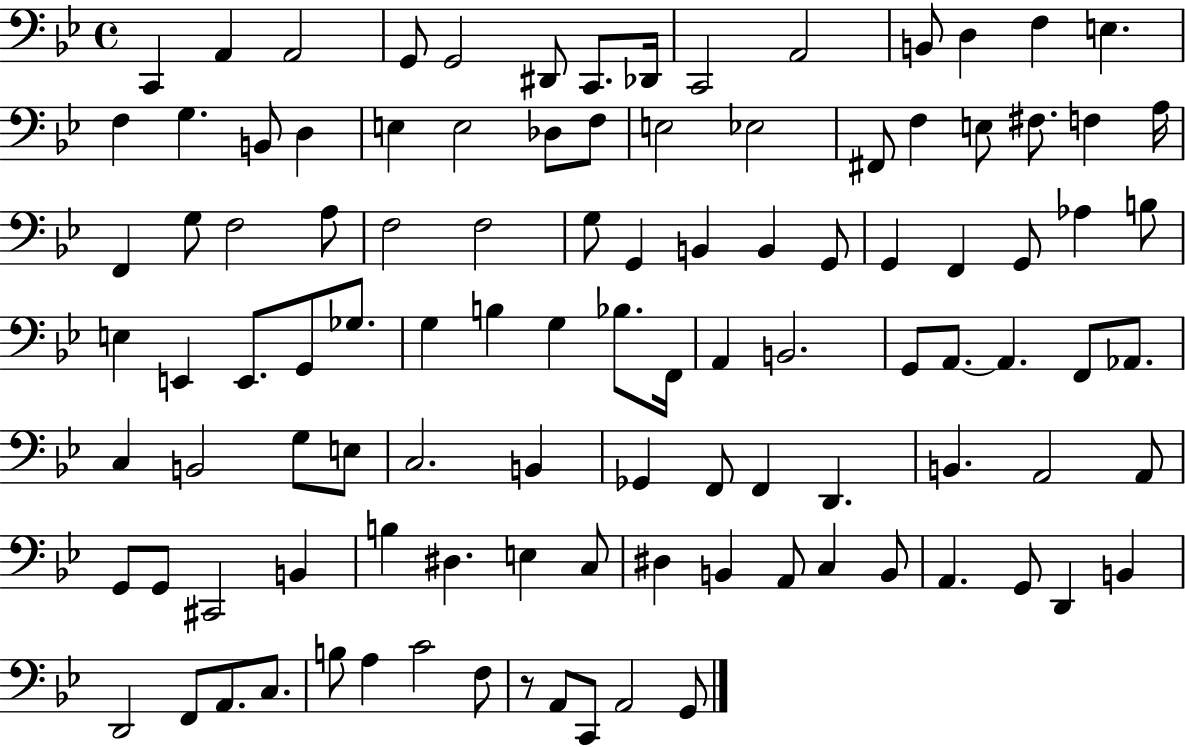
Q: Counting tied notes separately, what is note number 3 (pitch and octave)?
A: A2